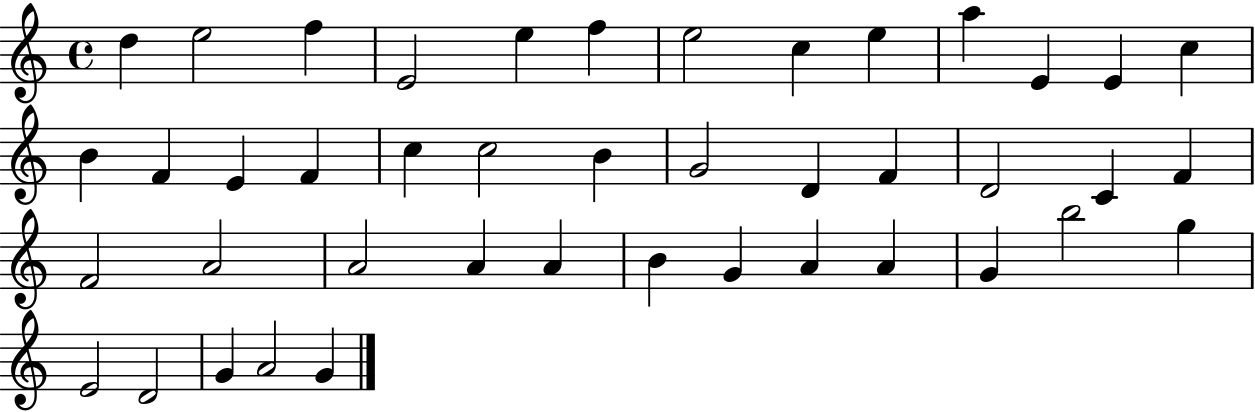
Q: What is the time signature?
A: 4/4